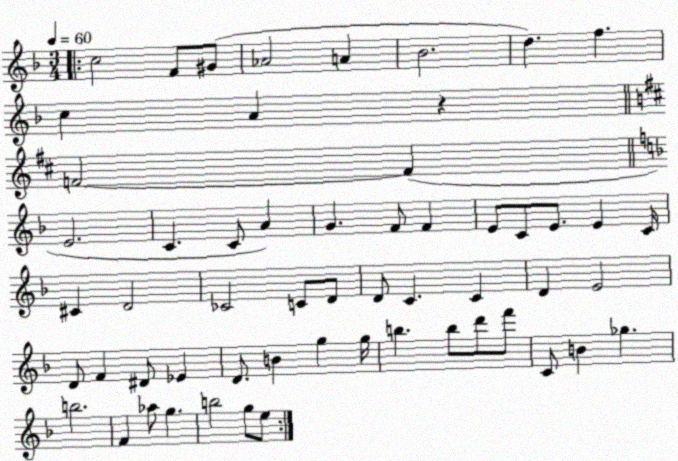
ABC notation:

X:1
T:
M:3/4
L:1/8
Q:1/4=60
K:F
|: c4 F (^G | _A4 =A2 | B6 | d3) f3 |
c2 A2 z2 ||
K:D
=F4- (=F2 ||
K:Dm
E6 | C3 C A2) | G3 F F2 | E C E3/2 E2 C/2 |
^C2 D4 | _C4 =C D | D C3 C2 | D2 E4 |
D F2 ^D _E2 | D3/2 =B2 g2 g/2 | =b3 =b d' f' | C =B2 _g3 |
=b6 | F2 _a g3 | =b4 g e :|